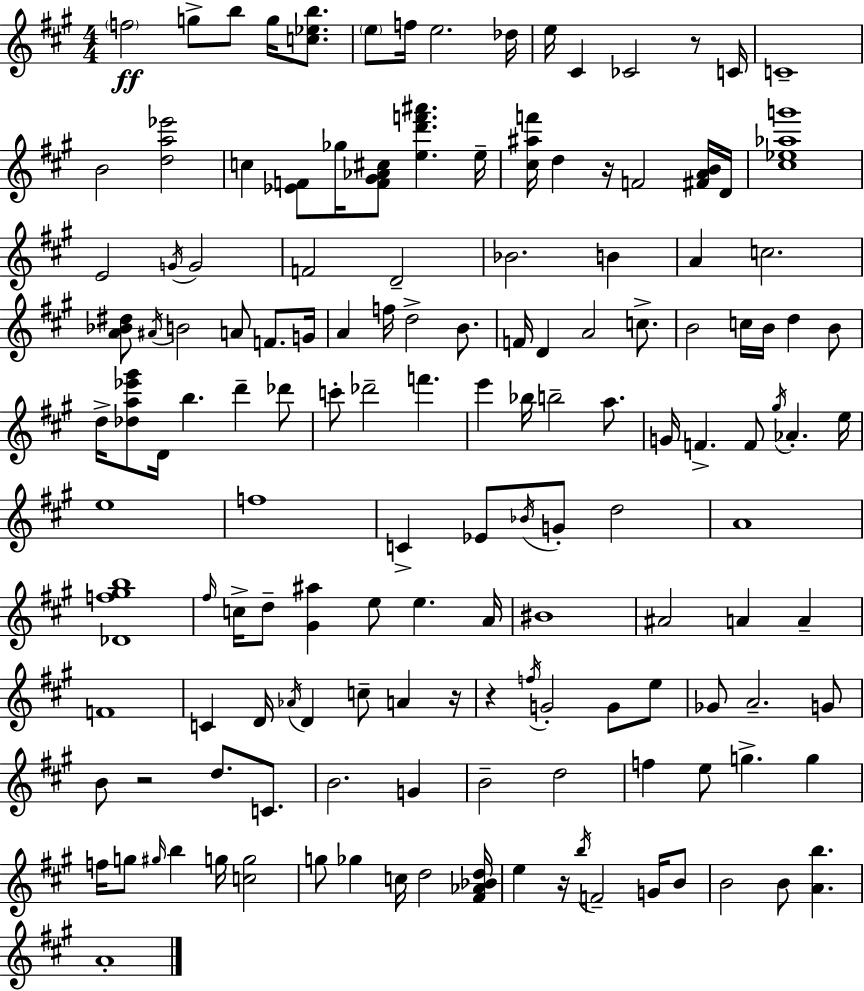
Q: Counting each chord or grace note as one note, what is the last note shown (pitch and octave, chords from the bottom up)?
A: A4